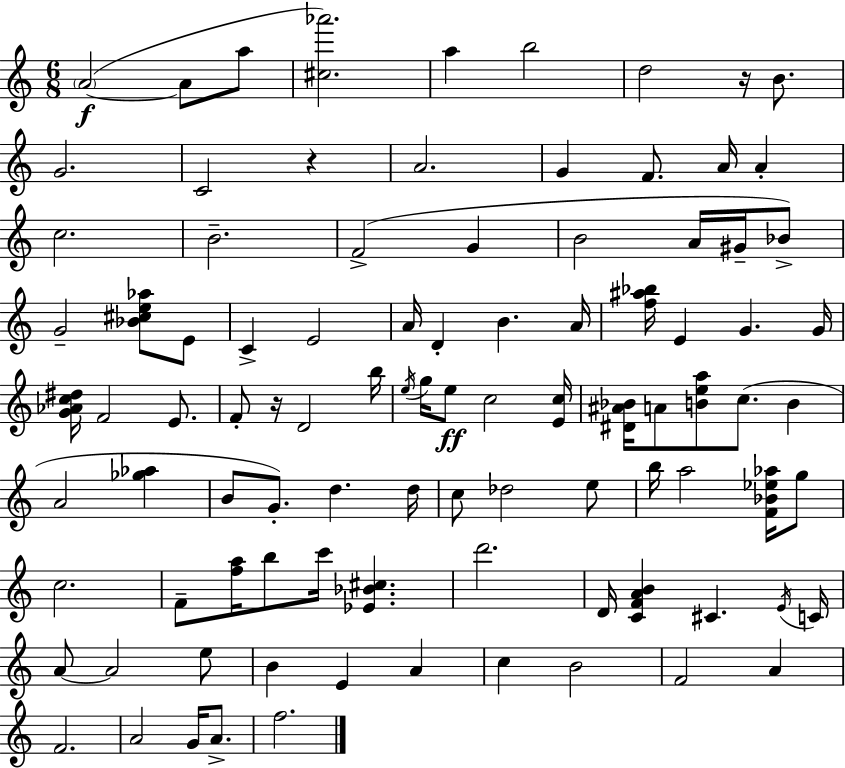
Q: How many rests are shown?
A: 3